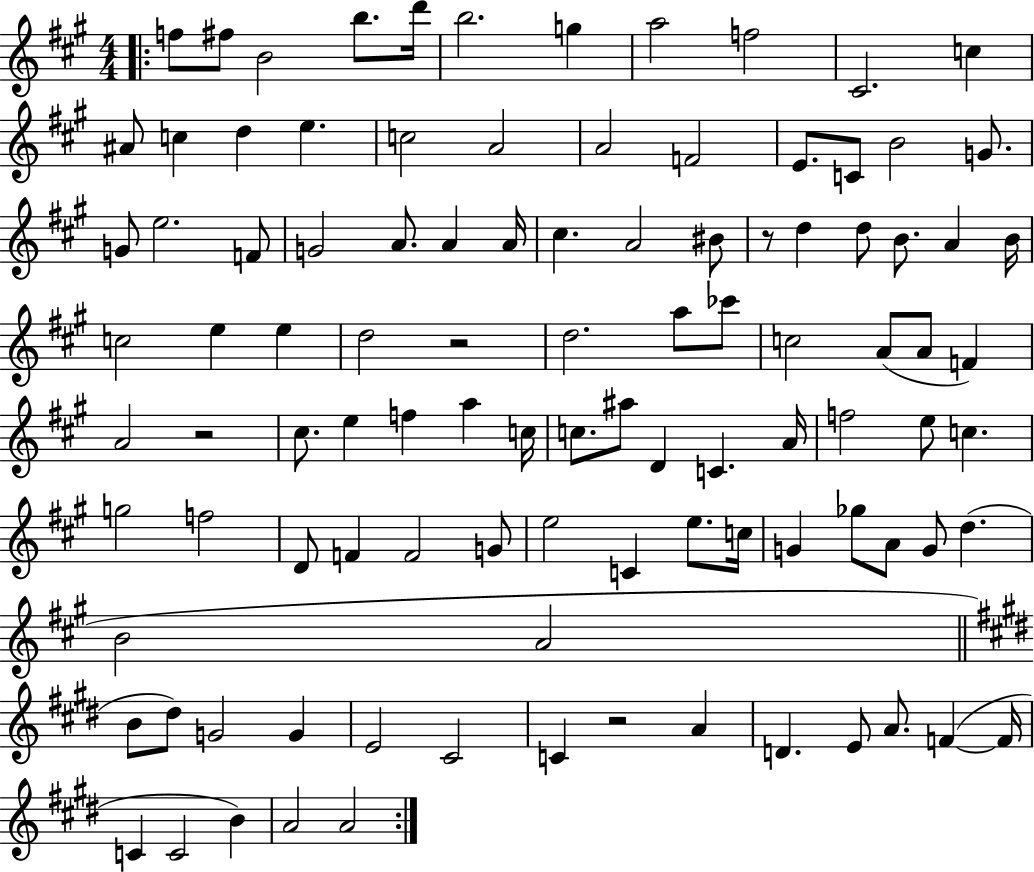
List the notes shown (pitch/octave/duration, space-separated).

F5/e F#5/e B4/h B5/e. D6/s B5/h. G5/q A5/h F5/h C#4/h. C5/q A#4/e C5/q D5/q E5/q. C5/h A4/h A4/h F4/h E4/e. C4/e B4/h G4/e. G4/e E5/h. F4/e G4/h A4/e. A4/q A4/s C#5/q. A4/h B#4/e R/e D5/q D5/e B4/e. A4/q B4/s C5/h E5/q E5/q D5/h R/h D5/h. A5/e Cb6/e C5/h A4/e A4/e F4/q A4/h R/h C#5/e. E5/q F5/q A5/q C5/s C5/e. A#5/e D4/q C4/q. A4/s F5/h E5/e C5/q. G5/h F5/h D4/e F4/q F4/h G4/e E5/h C4/q E5/e. C5/s G4/q Gb5/e A4/e G4/e D5/q. B4/h A4/h B4/e D#5/e G4/h G4/q E4/h C#4/h C4/q R/h A4/q D4/q. E4/e A4/e. F4/q F4/s C4/q C4/h B4/q A4/h A4/h